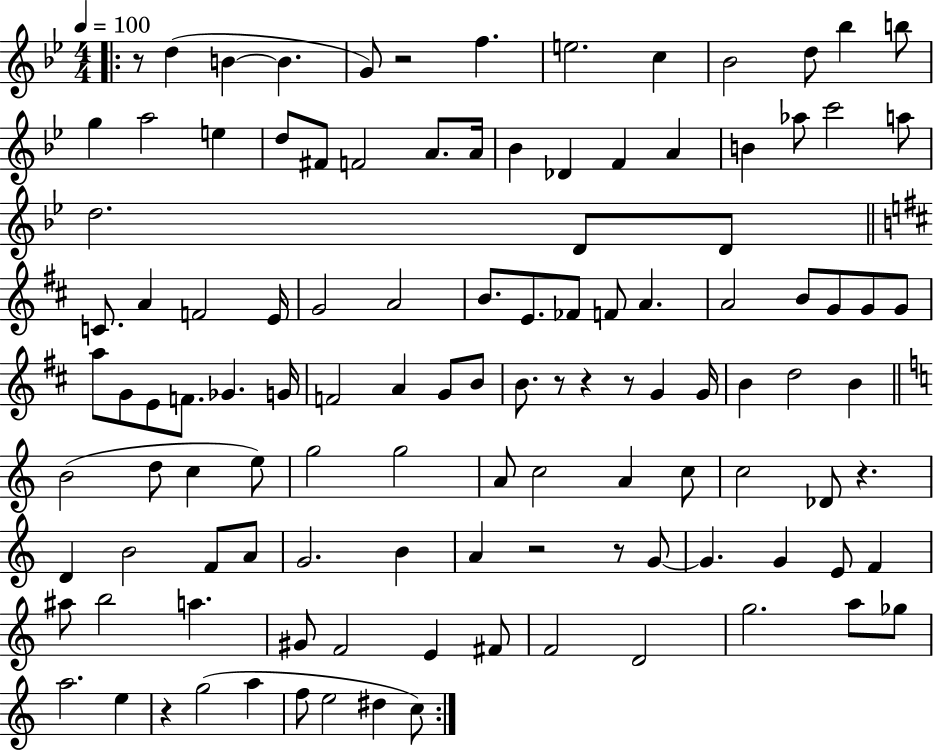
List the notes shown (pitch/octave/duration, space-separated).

R/e D5/q B4/q B4/q. G4/e R/h F5/q. E5/h. C5/q Bb4/h D5/e Bb5/q B5/e G5/q A5/h E5/q D5/e F#4/e F4/h A4/e. A4/s Bb4/q Db4/q F4/q A4/q B4/q Ab5/e C6/h A5/e D5/h. D4/e D4/e C4/e. A4/q F4/h E4/s G4/h A4/h B4/e. E4/e. Fb4/e F4/e A4/q. A4/h B4/e G4/e G4/e G4/e A5/e G4/e E4/e F4/e. Gb4/q. G4/s F4/h A4/q G4/e B4/e B4/e. R/e R/q R/e G4/q G4/s B4/q D5/h B4/q B4/h D5/e C5/q E5/e G5/h G5/h A4/e C5/h A4/q C5/e C5/h Db4/e R/q. D4/q B4/h F4/e A4/e G4/h. B4/q A4/q R/h R/e G4/e G4/q. G4/q E4/e F4/q A#5/e B5/h A5/q. G#4/e F4/h E4/q F#4/e F4/h D4/h G5/h. A5/e Gb5/e A5/h. E5/q R/q G5/h A5/q F5/e E5/h D#5/q C5/e